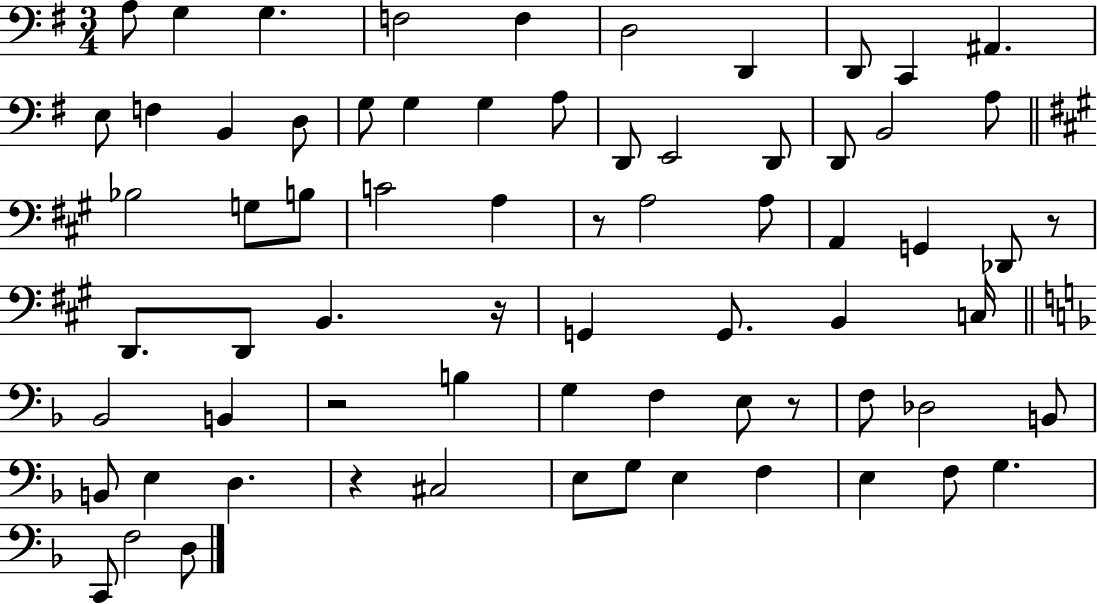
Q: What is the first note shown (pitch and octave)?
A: A3